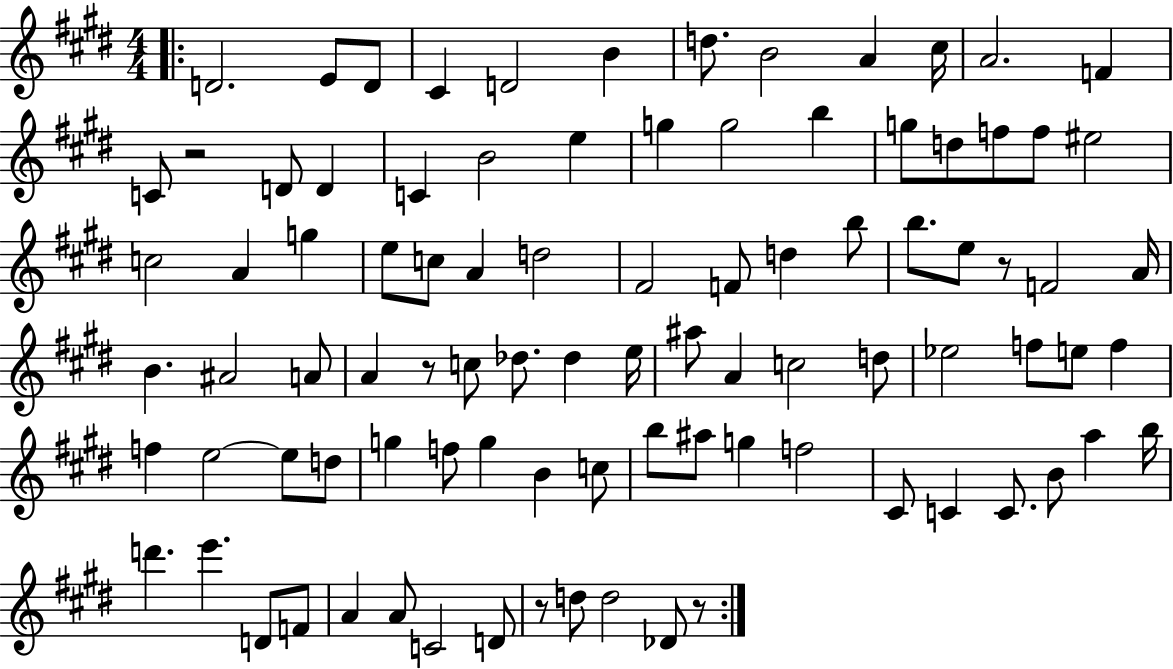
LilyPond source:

{
  \clef treble
  \numericTimeSignature
  \time 4/4
  \key e \major
  \repeat volta 2 { \bar ".|:" d'2. e'8 d'8 | cis'4 d'2 b'4 | d''8. b'2 a'4 cis''16 | a'2. f'4 | \break c'8 r2 d'8 d'4 | c'4 b'2 e''4 | g''4 g''2 b''4 | g''8 d''8 f''8 f''8 eis''2 | \break c''2 a'4 g''4 | e''8 c''8 a'4 d''2 | fis'2 f'8 d''4 b''8 | b''8. e''8 r8 f'2 a'16 | \break b'4. ais'2 a'8 | a'4 r8 c''8 des''8. des''4 e''16 | ais''8 a'4 c''2 d''8 | ees''2 f''8 e''8 f''4 | \break f''4 e''2~ e''8 d''8 | g''4 f''8 g''4 b'4 c''8 | b''8 ais''8 g''4 f''2 | cis'8 c'4 c'8. b'8 a''4 b''16 | \break d'''4. e'''4. d'8 f'8 | a'4 a'8 c'2 d'8 | r8 d''8 d''2 des'8 r8 | }
}